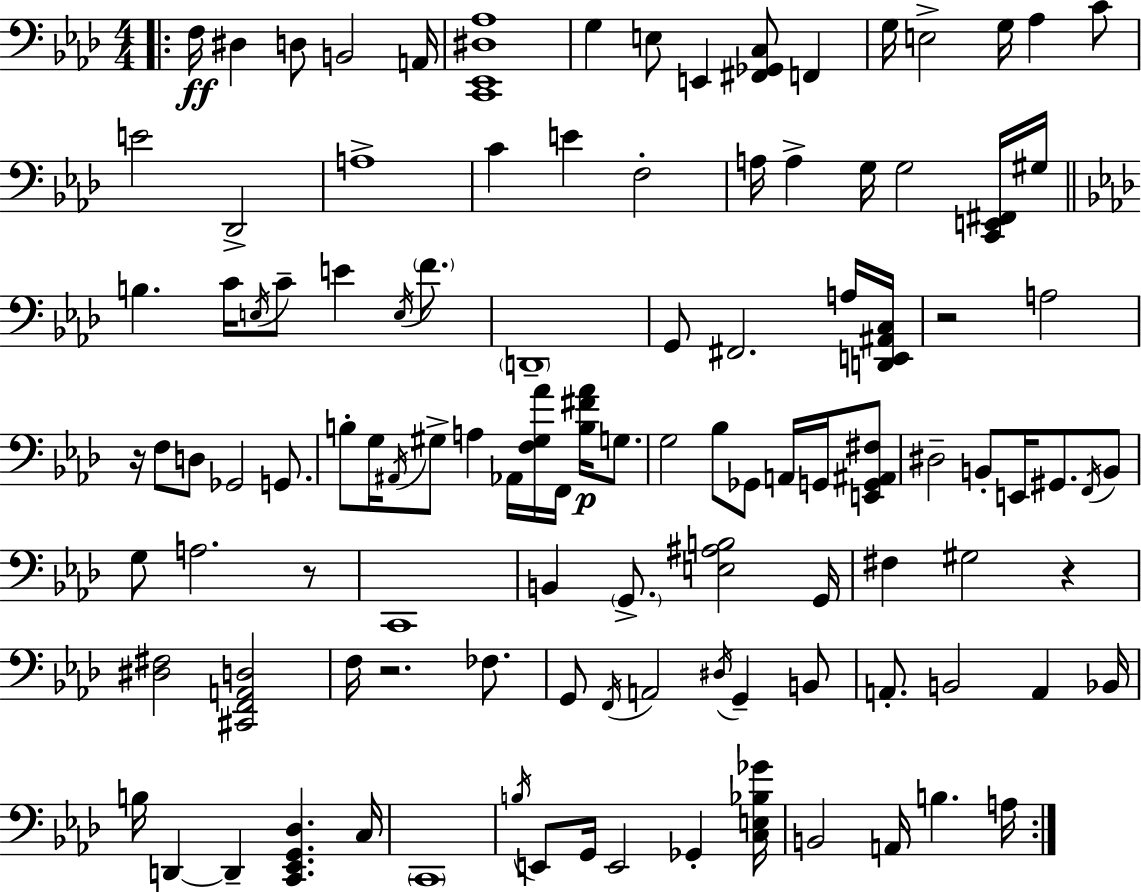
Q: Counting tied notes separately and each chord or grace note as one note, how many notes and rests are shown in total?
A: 111